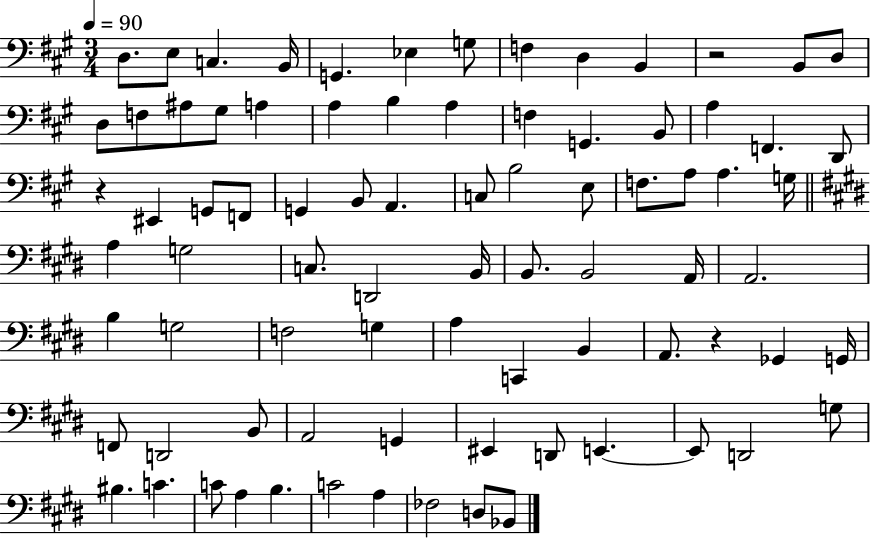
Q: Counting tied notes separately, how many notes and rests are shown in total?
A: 82